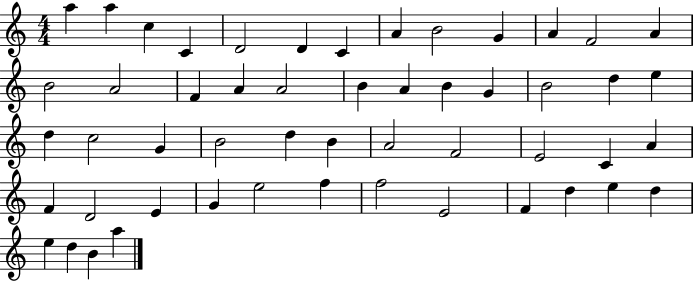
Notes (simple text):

A5/q A5/q C5/q C4/q D4/h D4/q C4/q A4/q B4/h G4/q A4/q F4/h A4/q B4/h A4/h F4/q A4/q A4/h B4/q A4/q B4/q G4/q B4/h D5/q E5/q D5/q C5/h G4/q B4/h D5/q B4/q A4/h F4/h E4/h C4/q A4/q F4/q D4/h E4/q G4/q E5/h F5/q F5/h E4/h F4/q D5/q E5/q D5/q E5/q D5/q B4/q A5/q